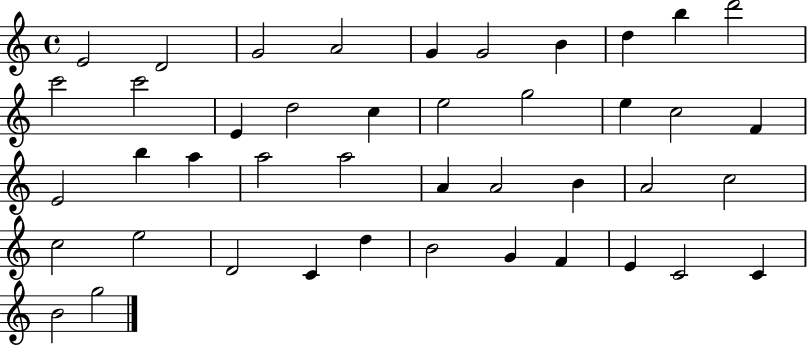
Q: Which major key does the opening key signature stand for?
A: C major